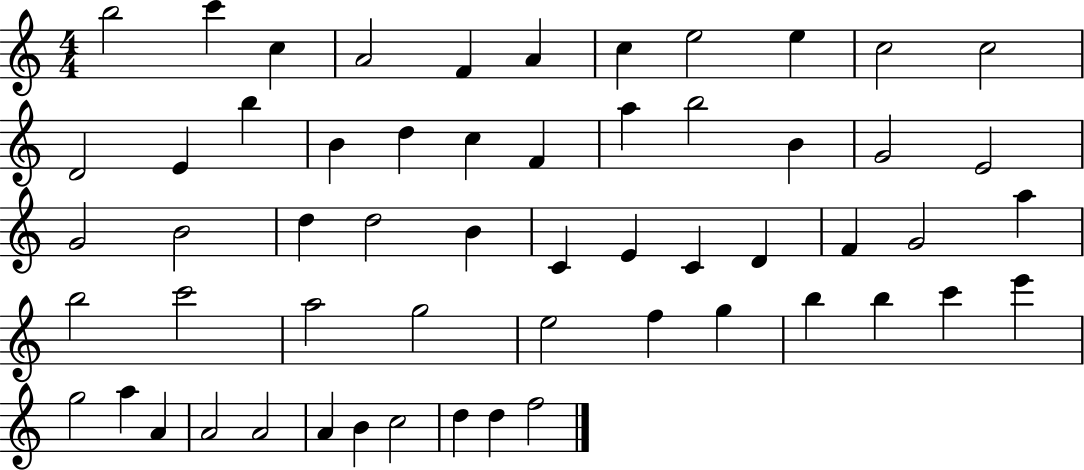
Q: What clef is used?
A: treble